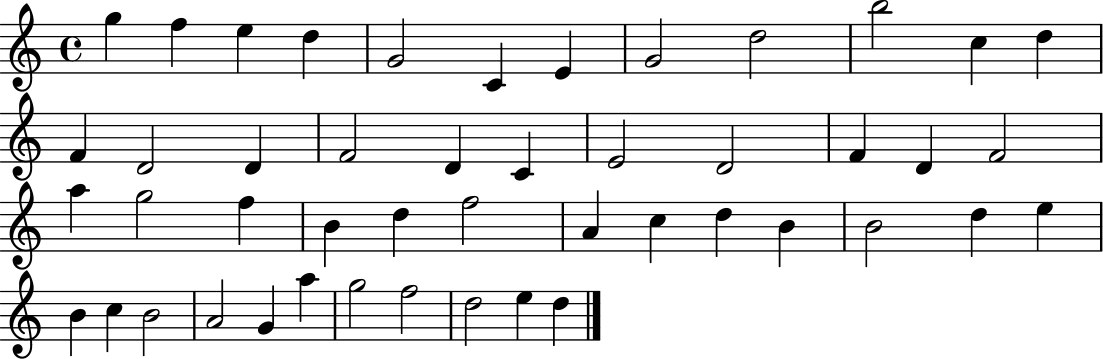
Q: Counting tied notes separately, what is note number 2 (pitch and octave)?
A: F5